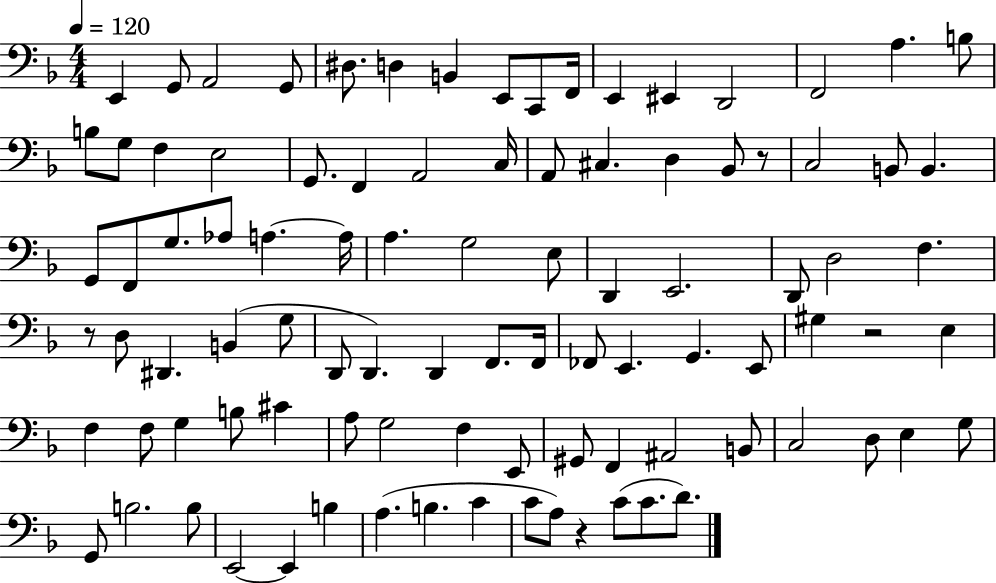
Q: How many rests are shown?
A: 4